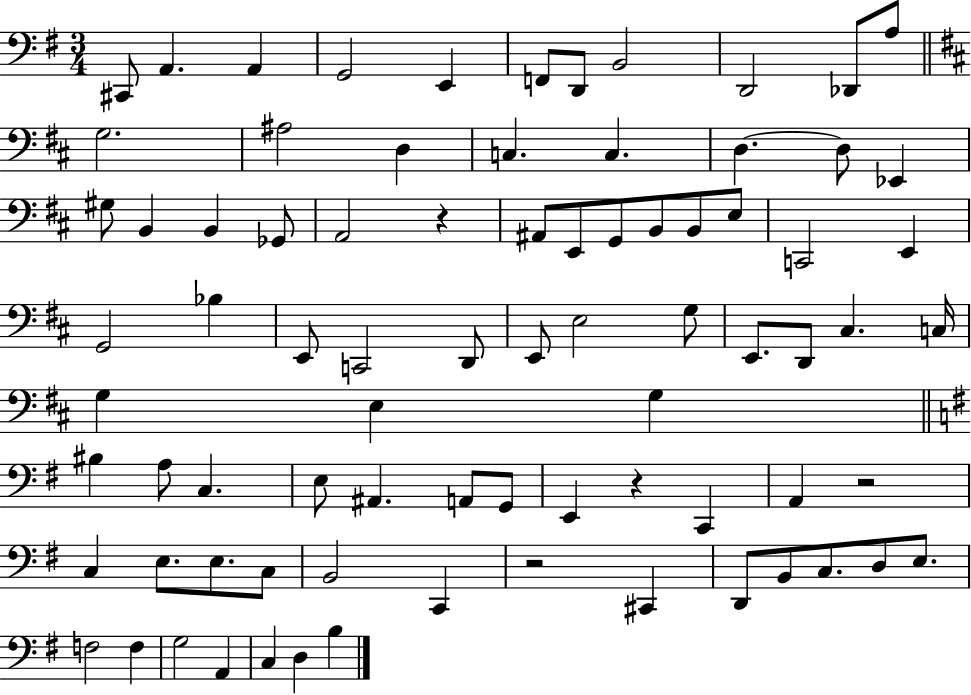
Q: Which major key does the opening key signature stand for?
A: G major